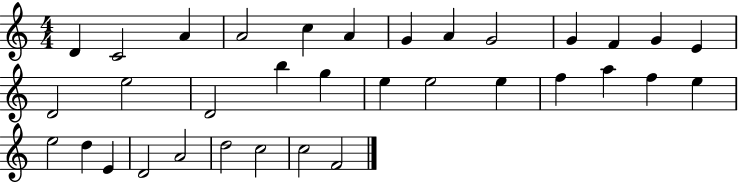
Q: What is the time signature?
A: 4/4